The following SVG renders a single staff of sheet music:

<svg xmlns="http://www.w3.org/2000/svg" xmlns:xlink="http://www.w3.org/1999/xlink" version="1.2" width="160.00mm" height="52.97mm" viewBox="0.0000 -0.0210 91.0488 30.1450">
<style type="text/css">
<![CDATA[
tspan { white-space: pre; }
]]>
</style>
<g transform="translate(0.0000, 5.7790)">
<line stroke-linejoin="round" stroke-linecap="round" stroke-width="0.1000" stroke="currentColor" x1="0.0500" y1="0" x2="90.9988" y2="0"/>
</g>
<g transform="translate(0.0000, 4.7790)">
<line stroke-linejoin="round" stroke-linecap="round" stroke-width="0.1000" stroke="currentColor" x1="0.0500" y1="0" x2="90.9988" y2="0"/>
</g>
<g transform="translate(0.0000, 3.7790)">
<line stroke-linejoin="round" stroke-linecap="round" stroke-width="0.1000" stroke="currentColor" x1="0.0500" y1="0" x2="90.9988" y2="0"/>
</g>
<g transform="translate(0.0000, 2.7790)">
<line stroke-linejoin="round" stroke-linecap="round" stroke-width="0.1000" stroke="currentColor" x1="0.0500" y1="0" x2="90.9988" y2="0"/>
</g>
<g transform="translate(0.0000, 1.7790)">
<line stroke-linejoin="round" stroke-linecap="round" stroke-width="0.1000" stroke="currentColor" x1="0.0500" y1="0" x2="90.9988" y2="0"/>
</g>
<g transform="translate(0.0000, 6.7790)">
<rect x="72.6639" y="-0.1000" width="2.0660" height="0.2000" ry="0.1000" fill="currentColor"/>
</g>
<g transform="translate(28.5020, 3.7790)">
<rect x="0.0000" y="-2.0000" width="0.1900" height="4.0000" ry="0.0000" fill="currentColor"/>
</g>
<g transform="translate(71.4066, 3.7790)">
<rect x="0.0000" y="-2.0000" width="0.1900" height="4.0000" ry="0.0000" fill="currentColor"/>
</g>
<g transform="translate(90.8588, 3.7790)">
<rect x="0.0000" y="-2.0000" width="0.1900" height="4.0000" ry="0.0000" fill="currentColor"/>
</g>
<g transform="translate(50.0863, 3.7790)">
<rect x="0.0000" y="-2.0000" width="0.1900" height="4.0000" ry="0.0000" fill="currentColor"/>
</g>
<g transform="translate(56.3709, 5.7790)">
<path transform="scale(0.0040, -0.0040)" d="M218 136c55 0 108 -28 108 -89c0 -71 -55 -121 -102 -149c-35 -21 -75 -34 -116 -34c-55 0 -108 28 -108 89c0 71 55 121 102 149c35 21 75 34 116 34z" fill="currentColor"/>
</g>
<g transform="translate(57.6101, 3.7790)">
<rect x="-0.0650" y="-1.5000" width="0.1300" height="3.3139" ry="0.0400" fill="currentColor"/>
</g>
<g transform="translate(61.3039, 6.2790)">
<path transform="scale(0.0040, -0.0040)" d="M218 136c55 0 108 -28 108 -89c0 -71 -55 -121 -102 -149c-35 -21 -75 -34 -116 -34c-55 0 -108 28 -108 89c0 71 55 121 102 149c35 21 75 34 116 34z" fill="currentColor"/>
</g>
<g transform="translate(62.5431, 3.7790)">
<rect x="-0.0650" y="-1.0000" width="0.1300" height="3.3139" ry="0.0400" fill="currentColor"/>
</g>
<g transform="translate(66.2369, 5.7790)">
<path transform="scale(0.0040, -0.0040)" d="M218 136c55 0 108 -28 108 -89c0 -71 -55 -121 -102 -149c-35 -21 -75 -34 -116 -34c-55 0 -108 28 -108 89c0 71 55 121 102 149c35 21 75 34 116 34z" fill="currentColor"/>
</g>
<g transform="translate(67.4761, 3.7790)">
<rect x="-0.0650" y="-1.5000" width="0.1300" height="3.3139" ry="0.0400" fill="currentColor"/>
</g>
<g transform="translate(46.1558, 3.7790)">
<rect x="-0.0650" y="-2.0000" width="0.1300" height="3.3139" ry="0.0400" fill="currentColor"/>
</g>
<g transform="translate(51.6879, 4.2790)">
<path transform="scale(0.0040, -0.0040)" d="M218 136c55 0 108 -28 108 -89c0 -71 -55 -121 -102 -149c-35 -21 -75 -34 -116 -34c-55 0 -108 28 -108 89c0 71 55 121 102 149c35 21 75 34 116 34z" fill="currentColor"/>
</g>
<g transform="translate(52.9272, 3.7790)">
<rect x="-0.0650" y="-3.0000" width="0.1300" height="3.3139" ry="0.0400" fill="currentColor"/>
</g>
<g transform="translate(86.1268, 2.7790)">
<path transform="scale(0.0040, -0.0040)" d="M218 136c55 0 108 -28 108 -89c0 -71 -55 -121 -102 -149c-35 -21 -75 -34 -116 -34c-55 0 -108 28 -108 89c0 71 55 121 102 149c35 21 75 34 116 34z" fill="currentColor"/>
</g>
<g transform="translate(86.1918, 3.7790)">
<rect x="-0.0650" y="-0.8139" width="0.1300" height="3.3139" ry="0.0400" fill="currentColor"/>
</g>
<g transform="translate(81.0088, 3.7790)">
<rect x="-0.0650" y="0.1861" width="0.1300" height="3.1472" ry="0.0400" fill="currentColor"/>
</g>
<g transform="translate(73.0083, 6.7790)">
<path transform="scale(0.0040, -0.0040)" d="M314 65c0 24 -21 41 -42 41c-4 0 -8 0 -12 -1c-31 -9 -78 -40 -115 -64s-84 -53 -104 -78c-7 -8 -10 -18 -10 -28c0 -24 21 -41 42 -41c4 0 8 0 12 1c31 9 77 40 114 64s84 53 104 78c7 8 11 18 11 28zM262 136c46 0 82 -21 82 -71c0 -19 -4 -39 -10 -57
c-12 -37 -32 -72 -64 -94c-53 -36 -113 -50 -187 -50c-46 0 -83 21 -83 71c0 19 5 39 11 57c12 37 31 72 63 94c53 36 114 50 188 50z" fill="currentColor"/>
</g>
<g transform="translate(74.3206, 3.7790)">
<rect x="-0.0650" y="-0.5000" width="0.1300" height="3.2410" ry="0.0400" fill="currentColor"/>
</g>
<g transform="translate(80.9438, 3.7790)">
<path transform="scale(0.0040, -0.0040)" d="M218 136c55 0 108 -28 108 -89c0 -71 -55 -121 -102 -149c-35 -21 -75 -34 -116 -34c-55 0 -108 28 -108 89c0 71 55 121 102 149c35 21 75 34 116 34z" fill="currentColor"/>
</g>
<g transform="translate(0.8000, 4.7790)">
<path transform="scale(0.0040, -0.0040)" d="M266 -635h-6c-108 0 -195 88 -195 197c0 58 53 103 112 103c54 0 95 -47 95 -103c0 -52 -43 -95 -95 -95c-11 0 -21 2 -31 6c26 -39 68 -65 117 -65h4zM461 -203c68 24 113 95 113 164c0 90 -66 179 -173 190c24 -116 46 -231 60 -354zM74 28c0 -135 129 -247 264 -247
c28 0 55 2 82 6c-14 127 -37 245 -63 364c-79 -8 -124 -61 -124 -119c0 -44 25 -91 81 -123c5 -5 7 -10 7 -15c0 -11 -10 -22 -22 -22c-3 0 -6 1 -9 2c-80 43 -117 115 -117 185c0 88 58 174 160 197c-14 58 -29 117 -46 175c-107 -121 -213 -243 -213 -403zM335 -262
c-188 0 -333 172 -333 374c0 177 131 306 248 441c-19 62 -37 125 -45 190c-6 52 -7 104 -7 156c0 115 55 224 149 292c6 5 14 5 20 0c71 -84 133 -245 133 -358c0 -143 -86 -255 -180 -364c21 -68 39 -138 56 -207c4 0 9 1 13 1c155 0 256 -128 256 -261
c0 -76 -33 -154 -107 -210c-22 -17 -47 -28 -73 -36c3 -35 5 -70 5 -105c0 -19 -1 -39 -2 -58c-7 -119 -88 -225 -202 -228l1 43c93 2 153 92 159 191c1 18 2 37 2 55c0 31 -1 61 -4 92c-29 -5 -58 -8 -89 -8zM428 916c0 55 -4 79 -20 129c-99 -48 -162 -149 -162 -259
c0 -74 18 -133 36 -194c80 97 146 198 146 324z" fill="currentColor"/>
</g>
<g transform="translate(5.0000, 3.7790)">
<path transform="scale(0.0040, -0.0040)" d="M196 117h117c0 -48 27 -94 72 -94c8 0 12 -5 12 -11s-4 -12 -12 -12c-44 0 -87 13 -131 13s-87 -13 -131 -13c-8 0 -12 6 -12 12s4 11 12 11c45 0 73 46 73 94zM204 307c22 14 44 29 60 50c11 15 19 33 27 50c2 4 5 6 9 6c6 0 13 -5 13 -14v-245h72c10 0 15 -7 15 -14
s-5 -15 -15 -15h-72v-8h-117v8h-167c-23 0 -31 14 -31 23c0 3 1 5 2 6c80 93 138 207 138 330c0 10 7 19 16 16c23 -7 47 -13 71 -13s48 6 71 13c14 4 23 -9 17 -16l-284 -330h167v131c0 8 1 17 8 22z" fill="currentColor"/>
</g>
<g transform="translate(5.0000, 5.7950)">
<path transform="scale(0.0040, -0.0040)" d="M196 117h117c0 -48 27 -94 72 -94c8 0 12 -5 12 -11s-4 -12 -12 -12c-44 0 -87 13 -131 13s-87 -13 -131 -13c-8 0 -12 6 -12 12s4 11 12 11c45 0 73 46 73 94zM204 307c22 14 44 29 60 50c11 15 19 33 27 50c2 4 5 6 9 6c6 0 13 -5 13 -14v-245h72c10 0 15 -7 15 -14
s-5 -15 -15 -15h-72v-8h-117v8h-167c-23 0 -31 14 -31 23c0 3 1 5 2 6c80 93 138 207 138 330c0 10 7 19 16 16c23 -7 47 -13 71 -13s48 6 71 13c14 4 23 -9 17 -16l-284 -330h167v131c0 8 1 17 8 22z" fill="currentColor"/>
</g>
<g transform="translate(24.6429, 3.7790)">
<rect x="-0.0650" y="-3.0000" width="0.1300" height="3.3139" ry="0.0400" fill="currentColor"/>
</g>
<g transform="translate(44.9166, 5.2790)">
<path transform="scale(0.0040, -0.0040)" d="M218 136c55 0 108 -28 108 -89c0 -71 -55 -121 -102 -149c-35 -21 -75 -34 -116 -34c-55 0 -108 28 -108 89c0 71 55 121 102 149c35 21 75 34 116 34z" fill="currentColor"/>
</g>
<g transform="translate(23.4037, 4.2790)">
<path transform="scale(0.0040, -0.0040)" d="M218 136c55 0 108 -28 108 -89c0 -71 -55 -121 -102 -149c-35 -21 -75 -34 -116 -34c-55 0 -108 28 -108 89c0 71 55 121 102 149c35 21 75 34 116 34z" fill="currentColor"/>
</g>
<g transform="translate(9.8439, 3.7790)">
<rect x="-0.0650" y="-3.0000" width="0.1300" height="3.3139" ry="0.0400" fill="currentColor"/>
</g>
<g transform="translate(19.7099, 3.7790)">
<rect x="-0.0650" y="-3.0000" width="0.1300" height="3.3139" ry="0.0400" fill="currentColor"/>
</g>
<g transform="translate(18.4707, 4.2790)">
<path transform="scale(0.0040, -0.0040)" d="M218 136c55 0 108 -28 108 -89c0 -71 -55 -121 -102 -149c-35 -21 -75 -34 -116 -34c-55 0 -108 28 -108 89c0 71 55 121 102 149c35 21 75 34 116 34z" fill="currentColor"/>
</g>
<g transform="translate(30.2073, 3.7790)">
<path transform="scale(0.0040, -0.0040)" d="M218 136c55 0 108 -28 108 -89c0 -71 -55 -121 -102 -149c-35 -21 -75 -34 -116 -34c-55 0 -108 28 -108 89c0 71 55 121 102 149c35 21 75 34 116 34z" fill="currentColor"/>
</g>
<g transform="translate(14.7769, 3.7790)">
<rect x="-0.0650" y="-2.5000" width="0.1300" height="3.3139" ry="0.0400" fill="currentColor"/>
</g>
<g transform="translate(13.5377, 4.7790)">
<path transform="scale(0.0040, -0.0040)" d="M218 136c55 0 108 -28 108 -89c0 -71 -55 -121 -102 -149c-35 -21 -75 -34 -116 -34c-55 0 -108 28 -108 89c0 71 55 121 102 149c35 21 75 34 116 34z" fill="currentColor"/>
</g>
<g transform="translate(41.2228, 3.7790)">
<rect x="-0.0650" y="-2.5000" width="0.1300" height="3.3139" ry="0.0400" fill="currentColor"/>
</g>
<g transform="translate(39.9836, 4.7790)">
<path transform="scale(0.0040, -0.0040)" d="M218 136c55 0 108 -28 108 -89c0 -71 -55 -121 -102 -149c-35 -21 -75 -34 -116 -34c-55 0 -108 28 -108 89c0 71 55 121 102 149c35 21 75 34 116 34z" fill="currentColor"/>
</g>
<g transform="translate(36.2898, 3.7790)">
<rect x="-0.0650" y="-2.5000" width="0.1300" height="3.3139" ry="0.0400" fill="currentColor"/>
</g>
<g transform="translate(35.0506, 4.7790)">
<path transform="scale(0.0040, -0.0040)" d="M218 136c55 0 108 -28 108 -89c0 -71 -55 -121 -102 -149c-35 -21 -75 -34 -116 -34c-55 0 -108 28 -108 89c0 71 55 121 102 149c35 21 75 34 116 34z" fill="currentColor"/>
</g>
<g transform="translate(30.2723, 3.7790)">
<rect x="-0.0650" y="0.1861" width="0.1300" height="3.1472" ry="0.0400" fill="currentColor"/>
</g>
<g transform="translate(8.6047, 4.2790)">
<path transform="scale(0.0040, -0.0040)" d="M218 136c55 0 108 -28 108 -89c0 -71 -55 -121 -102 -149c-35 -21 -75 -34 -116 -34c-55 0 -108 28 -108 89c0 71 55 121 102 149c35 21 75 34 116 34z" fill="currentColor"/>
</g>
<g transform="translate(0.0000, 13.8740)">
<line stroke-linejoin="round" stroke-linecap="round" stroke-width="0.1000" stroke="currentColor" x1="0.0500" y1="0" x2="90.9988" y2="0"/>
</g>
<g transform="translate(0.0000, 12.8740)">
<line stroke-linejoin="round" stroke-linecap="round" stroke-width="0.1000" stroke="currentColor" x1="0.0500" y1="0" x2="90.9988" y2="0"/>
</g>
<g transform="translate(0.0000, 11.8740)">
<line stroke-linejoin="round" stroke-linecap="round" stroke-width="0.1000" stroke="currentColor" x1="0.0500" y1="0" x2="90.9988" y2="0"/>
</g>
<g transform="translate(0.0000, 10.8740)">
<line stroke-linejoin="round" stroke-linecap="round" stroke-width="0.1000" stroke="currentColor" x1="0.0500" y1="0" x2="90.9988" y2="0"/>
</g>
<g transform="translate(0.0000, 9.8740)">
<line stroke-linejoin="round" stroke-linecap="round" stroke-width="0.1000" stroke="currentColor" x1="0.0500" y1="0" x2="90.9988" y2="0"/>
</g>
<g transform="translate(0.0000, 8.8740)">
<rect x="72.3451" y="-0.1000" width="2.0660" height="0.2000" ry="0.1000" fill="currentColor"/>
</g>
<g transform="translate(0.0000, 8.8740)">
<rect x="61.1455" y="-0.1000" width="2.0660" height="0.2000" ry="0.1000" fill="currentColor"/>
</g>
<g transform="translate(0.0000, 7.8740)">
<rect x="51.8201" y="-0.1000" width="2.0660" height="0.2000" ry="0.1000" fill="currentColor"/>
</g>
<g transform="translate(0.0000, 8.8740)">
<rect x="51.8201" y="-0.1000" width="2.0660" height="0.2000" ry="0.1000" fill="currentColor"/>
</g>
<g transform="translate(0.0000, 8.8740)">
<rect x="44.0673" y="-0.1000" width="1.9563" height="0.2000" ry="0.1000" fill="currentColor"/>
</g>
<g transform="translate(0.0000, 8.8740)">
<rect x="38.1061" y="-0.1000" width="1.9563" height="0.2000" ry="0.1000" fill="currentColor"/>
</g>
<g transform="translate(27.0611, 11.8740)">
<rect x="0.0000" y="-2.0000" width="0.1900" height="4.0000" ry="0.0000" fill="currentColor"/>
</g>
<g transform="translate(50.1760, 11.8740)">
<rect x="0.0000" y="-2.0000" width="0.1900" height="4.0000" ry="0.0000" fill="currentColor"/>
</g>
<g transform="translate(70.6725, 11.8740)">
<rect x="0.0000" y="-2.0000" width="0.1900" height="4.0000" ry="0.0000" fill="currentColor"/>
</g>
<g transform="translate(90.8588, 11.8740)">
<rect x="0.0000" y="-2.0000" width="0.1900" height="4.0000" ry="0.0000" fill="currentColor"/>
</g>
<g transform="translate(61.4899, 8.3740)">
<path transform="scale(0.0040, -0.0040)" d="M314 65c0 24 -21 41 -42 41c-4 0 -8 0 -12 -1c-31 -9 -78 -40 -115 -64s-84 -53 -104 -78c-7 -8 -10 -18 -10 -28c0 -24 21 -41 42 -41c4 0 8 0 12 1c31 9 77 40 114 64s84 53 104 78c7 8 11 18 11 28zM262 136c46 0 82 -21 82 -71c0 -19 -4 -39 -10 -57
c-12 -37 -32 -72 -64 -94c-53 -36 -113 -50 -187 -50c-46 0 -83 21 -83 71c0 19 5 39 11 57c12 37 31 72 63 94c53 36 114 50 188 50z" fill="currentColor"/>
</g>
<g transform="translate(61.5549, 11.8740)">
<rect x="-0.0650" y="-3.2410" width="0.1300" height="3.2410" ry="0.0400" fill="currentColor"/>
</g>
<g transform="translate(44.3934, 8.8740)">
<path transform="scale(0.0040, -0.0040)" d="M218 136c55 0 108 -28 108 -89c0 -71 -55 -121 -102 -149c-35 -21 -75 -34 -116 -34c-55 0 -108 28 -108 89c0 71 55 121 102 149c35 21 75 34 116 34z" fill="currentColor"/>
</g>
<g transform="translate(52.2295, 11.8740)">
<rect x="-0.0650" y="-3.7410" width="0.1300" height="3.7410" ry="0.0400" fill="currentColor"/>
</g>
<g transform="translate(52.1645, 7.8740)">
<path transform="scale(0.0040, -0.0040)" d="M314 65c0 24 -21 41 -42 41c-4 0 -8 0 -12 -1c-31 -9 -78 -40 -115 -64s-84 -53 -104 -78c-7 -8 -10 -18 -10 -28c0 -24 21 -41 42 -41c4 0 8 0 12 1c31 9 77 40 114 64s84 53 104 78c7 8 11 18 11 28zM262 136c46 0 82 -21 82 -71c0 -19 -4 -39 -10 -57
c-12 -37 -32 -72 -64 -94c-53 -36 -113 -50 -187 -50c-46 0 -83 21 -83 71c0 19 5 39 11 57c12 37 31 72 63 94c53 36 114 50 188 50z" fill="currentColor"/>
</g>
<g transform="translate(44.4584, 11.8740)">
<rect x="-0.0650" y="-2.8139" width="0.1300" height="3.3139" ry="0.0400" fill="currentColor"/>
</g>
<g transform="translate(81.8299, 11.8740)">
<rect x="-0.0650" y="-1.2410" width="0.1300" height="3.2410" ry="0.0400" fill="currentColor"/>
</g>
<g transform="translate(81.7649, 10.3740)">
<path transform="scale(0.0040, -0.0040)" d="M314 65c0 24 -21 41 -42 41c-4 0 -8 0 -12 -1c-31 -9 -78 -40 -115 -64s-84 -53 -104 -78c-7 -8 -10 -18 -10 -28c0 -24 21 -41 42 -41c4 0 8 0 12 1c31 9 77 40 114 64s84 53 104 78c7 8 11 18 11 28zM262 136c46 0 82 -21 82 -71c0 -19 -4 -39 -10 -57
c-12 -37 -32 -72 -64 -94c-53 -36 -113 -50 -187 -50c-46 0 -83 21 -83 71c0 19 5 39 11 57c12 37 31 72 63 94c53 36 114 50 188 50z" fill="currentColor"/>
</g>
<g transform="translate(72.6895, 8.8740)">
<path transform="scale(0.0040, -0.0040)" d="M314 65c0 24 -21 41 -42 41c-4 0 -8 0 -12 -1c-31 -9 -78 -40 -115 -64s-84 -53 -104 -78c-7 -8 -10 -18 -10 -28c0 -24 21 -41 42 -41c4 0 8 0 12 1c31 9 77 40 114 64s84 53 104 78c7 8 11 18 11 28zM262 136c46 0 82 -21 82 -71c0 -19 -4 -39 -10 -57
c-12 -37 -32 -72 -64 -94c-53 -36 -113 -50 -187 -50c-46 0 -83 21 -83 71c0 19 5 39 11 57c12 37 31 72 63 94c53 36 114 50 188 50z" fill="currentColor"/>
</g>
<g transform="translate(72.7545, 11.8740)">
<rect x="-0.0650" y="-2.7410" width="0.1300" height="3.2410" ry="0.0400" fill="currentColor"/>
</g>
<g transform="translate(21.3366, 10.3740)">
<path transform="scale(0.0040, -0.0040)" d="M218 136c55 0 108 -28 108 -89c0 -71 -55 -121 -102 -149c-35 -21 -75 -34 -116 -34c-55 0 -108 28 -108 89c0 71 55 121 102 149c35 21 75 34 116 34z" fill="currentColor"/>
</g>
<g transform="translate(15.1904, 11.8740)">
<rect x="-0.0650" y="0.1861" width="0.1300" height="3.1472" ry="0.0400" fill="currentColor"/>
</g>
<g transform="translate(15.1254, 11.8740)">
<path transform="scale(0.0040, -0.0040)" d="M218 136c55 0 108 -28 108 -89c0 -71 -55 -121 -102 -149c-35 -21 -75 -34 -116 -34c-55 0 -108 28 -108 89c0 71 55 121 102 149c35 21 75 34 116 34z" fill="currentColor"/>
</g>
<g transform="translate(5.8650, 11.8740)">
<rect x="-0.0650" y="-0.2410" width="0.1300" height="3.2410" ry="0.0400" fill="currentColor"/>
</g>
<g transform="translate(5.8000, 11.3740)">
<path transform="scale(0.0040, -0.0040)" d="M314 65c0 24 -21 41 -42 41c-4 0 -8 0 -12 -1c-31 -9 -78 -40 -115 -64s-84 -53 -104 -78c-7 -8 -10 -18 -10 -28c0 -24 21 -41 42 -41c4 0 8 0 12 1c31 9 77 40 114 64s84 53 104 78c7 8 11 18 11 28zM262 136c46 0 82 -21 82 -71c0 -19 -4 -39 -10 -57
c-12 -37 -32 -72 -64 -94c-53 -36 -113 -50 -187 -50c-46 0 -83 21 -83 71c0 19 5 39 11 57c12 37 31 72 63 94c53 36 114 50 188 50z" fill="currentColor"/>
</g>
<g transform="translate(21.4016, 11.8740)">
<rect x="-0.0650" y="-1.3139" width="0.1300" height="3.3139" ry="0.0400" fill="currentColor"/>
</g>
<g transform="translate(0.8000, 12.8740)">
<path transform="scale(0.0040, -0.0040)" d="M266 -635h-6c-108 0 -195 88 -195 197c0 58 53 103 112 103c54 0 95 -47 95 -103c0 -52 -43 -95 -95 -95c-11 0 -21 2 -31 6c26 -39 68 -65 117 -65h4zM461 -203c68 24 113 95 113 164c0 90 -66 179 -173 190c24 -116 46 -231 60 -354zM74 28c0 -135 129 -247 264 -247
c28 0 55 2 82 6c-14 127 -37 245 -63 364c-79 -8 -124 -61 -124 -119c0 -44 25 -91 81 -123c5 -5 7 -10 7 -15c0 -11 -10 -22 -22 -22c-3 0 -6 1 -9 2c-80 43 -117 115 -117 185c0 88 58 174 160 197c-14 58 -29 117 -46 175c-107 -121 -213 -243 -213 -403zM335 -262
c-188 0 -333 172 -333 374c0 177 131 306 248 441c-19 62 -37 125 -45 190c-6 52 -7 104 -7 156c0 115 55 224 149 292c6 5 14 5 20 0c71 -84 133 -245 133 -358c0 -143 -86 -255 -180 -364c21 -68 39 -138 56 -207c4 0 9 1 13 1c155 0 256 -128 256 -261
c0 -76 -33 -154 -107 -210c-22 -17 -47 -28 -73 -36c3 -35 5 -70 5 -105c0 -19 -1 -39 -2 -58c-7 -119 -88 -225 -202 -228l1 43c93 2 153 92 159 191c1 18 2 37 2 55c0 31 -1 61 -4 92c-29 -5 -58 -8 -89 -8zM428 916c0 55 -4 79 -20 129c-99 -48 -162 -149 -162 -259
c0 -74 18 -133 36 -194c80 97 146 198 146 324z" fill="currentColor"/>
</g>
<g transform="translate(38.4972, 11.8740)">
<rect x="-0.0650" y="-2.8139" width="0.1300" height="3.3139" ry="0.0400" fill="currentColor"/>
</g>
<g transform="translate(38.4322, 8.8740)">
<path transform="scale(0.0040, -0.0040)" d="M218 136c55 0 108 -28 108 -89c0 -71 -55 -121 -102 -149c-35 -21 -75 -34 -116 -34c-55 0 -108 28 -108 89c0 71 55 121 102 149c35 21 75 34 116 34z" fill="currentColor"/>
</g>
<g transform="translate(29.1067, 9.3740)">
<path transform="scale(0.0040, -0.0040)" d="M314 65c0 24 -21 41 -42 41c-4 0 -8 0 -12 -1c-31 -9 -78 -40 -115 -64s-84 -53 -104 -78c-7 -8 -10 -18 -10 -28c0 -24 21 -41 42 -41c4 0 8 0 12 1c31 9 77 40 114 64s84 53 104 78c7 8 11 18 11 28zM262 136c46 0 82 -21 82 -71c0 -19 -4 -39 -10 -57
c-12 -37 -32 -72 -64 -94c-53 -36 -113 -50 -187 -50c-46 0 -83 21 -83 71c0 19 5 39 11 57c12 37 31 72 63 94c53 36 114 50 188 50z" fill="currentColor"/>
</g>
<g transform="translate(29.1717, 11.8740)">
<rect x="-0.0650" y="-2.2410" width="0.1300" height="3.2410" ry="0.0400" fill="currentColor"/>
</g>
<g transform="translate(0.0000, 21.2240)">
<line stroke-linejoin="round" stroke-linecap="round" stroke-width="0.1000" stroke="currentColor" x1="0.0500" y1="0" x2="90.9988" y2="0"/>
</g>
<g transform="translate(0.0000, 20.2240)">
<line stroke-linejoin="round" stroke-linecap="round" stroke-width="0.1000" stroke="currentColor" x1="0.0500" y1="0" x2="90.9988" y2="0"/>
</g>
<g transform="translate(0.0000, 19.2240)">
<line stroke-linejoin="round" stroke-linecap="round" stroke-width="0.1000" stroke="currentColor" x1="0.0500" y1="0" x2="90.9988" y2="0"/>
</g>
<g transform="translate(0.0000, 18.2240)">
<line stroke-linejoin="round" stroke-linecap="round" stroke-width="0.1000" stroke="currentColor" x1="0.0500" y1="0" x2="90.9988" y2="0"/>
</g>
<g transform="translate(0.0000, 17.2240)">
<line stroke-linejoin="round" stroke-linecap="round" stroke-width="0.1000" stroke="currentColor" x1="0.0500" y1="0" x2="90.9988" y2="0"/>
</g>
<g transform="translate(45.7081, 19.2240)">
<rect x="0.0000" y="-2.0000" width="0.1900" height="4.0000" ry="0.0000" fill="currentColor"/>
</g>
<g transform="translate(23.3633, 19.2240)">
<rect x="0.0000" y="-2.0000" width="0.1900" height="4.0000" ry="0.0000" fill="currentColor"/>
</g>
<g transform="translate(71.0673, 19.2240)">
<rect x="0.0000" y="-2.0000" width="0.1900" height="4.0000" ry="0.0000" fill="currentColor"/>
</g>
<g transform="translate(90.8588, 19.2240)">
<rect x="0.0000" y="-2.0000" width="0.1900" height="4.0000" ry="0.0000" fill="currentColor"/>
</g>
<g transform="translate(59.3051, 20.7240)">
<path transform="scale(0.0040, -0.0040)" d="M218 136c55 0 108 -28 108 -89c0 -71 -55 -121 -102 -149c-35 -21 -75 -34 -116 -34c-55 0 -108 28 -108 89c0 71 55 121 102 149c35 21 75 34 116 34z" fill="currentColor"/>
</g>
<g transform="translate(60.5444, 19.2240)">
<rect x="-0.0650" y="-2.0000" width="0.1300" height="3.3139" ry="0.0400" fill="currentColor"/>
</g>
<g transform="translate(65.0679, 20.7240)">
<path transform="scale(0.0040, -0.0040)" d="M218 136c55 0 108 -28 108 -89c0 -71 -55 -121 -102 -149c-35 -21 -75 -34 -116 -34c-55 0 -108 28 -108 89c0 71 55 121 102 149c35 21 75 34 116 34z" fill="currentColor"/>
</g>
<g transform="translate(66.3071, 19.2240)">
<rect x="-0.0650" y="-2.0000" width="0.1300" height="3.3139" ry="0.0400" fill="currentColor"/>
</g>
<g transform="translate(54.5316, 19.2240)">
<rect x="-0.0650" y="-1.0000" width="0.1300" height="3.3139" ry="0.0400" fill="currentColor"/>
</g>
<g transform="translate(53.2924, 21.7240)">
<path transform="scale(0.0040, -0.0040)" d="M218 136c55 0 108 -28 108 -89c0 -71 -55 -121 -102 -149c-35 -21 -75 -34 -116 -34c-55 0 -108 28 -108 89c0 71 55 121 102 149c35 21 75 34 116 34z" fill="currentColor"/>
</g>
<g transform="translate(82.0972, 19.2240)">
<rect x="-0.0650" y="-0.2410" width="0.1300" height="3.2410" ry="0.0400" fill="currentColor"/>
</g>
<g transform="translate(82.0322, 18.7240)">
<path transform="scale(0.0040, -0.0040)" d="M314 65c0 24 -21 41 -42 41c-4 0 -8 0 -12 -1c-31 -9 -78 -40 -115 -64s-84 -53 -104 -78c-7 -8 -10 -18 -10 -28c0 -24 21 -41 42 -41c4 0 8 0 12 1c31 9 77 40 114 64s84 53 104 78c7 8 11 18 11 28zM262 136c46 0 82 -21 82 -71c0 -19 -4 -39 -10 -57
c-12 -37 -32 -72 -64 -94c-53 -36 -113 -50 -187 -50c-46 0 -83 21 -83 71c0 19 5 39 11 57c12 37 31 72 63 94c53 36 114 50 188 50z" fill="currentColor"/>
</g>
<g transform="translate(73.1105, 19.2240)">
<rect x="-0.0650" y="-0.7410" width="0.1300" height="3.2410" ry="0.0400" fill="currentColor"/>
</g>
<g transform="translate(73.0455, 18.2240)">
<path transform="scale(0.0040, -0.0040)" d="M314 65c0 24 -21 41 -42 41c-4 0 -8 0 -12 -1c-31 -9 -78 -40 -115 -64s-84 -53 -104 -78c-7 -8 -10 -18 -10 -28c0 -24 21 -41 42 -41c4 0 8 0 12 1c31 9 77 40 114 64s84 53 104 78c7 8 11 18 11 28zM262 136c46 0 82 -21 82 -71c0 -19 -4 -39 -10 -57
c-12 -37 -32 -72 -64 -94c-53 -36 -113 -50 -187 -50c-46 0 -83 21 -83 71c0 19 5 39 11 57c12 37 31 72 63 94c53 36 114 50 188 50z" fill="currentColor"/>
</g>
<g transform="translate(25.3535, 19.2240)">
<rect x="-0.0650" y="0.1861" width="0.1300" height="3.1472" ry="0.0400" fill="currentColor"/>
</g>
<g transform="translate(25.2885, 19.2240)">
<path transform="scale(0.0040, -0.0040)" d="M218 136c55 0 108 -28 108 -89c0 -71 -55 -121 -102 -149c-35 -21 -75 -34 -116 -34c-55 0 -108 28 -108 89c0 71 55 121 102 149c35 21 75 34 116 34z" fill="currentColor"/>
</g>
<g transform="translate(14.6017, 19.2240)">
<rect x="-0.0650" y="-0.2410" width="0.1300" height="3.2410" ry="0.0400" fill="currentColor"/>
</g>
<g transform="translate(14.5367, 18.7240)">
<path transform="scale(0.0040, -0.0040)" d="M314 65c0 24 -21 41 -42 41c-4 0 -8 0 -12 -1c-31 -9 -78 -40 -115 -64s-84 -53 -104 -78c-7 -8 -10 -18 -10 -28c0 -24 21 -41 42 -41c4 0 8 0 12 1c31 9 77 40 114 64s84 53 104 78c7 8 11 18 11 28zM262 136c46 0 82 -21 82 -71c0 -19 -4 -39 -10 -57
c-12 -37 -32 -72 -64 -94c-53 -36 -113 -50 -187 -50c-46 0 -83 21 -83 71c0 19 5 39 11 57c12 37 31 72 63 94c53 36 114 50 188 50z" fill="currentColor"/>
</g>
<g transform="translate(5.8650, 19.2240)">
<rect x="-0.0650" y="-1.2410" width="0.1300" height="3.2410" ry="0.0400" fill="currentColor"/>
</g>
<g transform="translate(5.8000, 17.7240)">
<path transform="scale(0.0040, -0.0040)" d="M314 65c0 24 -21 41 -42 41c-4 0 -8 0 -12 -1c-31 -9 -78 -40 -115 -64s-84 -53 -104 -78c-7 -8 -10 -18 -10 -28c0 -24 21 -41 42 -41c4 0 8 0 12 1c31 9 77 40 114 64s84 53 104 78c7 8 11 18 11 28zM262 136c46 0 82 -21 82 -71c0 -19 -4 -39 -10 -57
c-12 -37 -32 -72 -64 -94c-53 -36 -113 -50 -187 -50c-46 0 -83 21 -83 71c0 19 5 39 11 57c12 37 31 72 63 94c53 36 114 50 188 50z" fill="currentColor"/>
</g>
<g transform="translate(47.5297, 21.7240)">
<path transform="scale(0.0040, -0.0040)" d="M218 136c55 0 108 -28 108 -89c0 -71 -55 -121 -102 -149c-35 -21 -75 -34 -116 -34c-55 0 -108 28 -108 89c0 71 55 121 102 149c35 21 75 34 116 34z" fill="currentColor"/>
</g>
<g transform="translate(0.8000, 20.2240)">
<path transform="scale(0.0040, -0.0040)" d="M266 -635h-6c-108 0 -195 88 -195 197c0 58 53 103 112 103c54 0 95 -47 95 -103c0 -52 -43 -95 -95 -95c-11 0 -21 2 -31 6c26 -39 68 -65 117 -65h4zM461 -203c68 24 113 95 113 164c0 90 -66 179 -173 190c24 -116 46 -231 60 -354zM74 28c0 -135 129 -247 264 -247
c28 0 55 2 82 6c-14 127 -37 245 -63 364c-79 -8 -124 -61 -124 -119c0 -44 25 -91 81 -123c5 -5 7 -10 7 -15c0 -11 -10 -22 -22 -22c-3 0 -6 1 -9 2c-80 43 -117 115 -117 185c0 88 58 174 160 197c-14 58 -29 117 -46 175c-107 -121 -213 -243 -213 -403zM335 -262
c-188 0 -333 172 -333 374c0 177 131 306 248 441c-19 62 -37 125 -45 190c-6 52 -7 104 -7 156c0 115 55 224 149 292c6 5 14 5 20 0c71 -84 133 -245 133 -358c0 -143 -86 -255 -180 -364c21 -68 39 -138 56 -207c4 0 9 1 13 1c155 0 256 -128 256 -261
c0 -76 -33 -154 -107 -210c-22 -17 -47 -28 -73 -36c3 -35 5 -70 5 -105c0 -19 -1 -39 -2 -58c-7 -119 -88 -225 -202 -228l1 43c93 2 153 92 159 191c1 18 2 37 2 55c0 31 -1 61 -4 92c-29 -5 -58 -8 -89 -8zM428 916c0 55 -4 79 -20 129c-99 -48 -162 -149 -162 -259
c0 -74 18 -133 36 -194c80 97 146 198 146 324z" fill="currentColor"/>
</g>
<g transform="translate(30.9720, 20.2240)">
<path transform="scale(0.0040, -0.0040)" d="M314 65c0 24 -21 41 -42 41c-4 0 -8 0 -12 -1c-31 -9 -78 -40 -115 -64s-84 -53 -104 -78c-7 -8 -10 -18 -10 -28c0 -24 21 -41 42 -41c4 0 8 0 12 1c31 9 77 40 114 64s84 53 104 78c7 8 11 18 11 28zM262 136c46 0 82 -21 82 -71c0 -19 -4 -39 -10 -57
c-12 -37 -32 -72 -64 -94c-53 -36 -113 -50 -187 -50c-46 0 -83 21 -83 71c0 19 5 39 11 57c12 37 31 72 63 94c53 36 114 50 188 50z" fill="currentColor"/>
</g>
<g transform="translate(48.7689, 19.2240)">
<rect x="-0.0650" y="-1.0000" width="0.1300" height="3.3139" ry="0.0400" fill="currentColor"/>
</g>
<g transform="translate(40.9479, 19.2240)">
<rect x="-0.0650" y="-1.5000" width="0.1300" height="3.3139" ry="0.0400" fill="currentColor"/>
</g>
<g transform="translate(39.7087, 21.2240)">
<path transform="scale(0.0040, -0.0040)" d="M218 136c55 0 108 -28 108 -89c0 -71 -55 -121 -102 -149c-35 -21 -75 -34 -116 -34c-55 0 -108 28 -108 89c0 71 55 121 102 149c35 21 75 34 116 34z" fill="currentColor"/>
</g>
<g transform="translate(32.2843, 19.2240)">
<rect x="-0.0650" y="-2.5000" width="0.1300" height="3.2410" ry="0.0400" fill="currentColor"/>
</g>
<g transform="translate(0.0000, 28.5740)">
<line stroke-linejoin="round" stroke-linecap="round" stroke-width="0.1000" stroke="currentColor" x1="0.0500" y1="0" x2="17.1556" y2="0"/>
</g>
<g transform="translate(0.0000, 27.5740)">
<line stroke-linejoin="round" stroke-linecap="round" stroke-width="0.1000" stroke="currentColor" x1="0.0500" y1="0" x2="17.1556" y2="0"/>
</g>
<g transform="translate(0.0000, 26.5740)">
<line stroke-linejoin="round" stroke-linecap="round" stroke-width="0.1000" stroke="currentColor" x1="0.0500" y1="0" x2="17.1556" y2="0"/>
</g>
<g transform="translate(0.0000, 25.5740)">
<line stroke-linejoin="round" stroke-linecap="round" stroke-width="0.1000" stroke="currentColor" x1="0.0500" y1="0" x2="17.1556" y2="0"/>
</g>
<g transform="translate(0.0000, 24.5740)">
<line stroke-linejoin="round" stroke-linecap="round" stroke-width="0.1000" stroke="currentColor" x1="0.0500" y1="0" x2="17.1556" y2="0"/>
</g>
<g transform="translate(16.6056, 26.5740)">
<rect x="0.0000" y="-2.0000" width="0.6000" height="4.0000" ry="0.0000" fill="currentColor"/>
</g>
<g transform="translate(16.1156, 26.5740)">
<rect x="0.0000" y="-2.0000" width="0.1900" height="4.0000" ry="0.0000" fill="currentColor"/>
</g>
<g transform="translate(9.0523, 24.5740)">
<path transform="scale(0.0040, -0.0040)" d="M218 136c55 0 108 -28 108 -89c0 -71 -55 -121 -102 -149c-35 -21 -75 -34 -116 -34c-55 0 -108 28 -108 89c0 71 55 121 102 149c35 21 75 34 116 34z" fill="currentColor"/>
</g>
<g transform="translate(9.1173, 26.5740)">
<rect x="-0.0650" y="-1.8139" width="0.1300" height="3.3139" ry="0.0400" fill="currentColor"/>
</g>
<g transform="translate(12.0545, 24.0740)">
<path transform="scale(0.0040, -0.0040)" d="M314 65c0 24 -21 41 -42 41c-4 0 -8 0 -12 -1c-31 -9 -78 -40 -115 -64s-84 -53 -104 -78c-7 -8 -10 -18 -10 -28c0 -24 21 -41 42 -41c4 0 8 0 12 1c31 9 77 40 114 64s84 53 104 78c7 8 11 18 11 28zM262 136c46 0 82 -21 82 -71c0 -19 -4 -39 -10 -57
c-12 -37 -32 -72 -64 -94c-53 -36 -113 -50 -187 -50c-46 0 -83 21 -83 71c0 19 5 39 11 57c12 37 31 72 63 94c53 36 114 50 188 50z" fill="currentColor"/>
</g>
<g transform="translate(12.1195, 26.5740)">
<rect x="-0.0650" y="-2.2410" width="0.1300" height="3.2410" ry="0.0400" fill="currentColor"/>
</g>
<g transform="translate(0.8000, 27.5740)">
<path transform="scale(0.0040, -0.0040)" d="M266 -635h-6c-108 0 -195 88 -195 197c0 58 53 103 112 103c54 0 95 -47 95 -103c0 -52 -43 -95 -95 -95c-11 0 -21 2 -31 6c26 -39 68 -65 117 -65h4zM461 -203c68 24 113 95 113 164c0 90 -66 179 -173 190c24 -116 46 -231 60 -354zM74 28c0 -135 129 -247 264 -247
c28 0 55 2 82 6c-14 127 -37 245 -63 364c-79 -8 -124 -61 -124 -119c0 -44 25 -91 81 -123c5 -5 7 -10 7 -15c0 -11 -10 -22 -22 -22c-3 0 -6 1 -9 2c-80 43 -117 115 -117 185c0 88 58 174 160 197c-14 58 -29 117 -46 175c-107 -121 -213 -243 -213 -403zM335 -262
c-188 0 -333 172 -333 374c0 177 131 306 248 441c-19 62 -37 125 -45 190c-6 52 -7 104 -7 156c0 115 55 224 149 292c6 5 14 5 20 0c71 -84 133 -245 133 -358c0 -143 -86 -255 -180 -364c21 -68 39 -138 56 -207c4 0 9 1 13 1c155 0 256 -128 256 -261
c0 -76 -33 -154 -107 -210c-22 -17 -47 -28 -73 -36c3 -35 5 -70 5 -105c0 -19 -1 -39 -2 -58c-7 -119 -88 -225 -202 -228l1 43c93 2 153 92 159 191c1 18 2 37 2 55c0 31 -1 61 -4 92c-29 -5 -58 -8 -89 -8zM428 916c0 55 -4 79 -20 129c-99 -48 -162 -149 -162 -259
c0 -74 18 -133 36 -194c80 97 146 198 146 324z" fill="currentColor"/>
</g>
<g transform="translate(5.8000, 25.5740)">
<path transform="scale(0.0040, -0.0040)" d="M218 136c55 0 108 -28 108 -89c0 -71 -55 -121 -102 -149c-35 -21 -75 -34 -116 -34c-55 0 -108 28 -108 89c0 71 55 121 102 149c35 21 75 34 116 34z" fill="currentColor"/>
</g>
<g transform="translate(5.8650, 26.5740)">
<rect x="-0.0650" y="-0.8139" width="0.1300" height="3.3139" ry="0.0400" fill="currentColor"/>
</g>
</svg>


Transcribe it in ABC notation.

X:1
T:
M:4/4
L:1/8
K:C
A2 G2 A2 A2 | B2 G2 G2 F2 | A2 E2 D2 E2 | C4 B2 d2 |
c4 B2 e2 | g4 a2 a2 | c'4 b4 | a4 e4 |
e4 c4 | B2 G4 E2 | D2 D2 F2 F2 | d4 c4 |
d2 f2 g4 |]